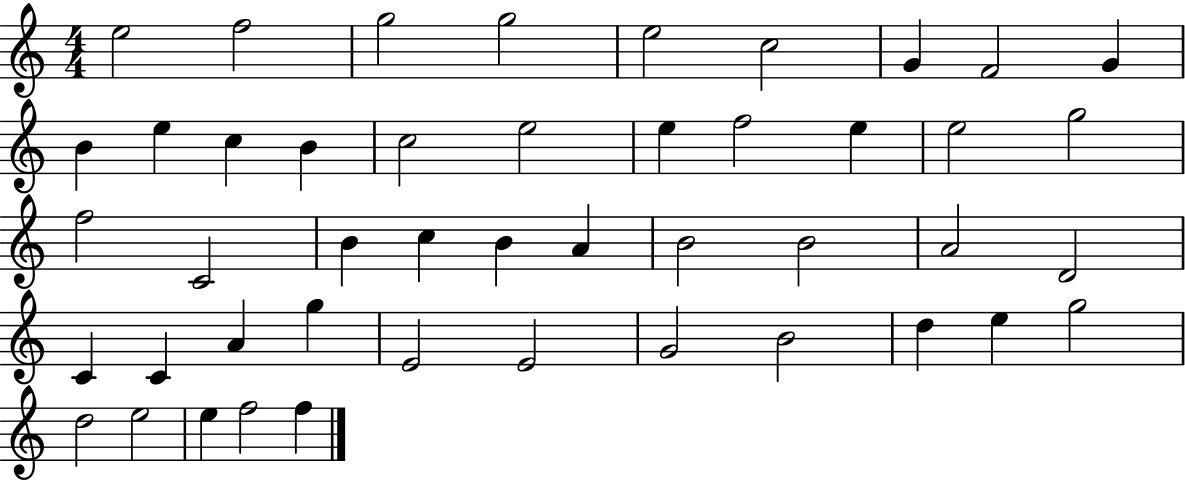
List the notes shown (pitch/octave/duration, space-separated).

E5/h F5/h G5/h G5/h E5/h C5/h G4/q F4/h G4/q B4/q E5/q C5/q B4/q C5/h E5/h E5/q F5/h E5/q E5/h G5/h F5/h C4/h B4/q C5/q B4/q A4/q B4/h B4/h A4/h D4/h C4/q C4/q A4/q G5/q E4/h E4/h G4/h B4/h D5/q E5/q G5/h D5/h E5/h E5/q F5/h F5/q